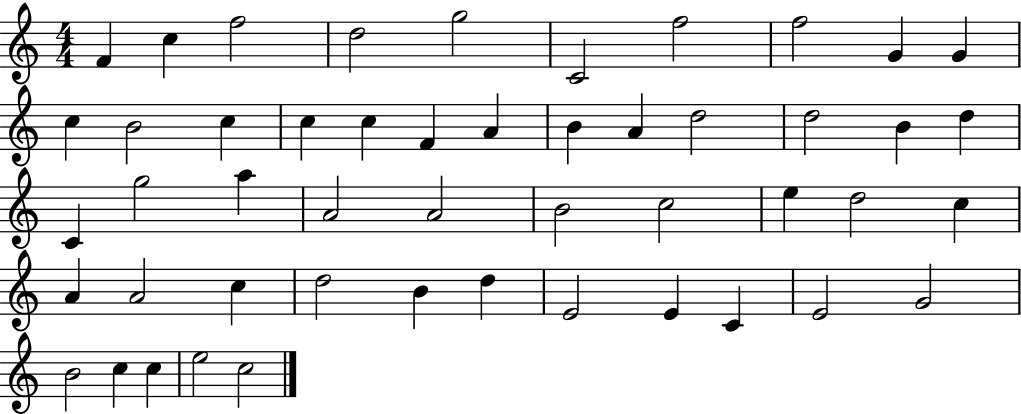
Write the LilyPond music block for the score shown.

{
  \clef treble
  \numericTimeSignature
  \time 4/4
  \key c \major
  f'4 c''4 f''2 | d''2 g''2 | c'2 f''2 | f''2 g'4 g'4 | \break c''4 b'2 c''4 | c''4 c''4 f'4 a'4 | b'4 a'4 d''2 | d''2 b'4 d''4 | \break c'4 g''2 a''4 | a'2 a'2 | b'2 c''2 | e''4 d''2 c''4 | \break a'4 a'2 c''4 | d''2 b'4 d''4 | e'2 e'4 c'4 | e'2 g'2 | \break b'2 c''4 c''4 | e''2 c''2 | \bar "|."
}